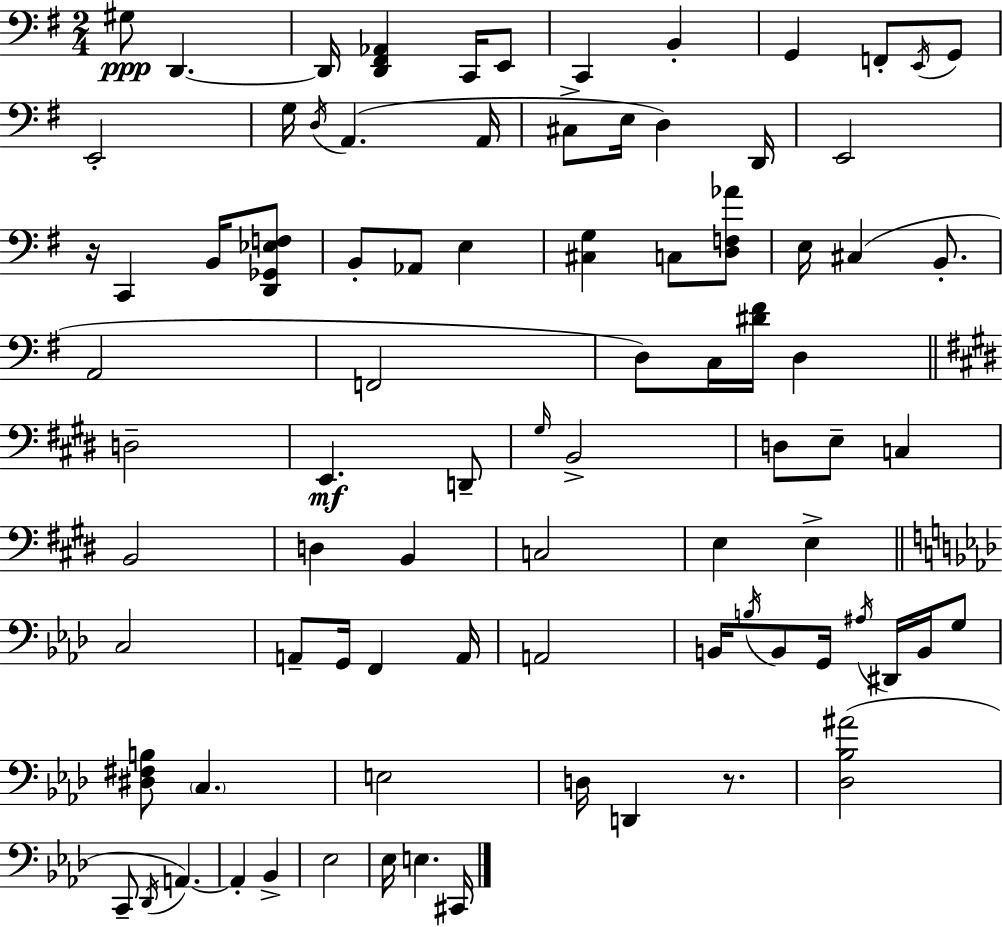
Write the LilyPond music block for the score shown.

{
  \clef bass
  \numericTimeSignature
  \time 2/4
  \key e \minor
  gis8\ppp d,4.~ | d,16 <d, fis, aes,>4 c,16 e,8 | c,4 b,4-. | g,4 f,8-. \acciaccatura { e,16 } g,8 | \break e,2-. | g16 \acciaccatura { d16 }( a,4. a,16 | cis8-> e16 d4) d,16 | e,2 | \break r16 c,4 b,16 <d, ges, ees f>8 | b,8-. aes,8 e4 | <cis g>4 c8 <d f aes'>8 | e16 cis4( b,8.-. | \break a,2 | f,2 | d8) c16 <dis' fis'>16 d4 | \bar "||" \break \key e \major d2-- | e,4.\mf d,8-- | \grace { gis16 } b,2-> | d8 e8-- c4 | \break b,2 | d4 b,4 | c2 | e4 e4-> | \break \bar "||" \break \key f \minor c2 | a,8-- g,16 f,4 a,16 | a,2 | b,16 \acciaccatura { b16 } b,8 g,16 \acciaccatura { ais16 } dis,16 b,16 g8 | \break <dis fis b>8 \parenthesize c4. | e2 | d16 d,4 r8. | <des bes ais'>2( | \break c,8-- \acciaccatura { des,16 }) a,4.~ | a,4-. bes,4-> | ees2 | ees16 e4. cis,16 | \break \bar "|."
}